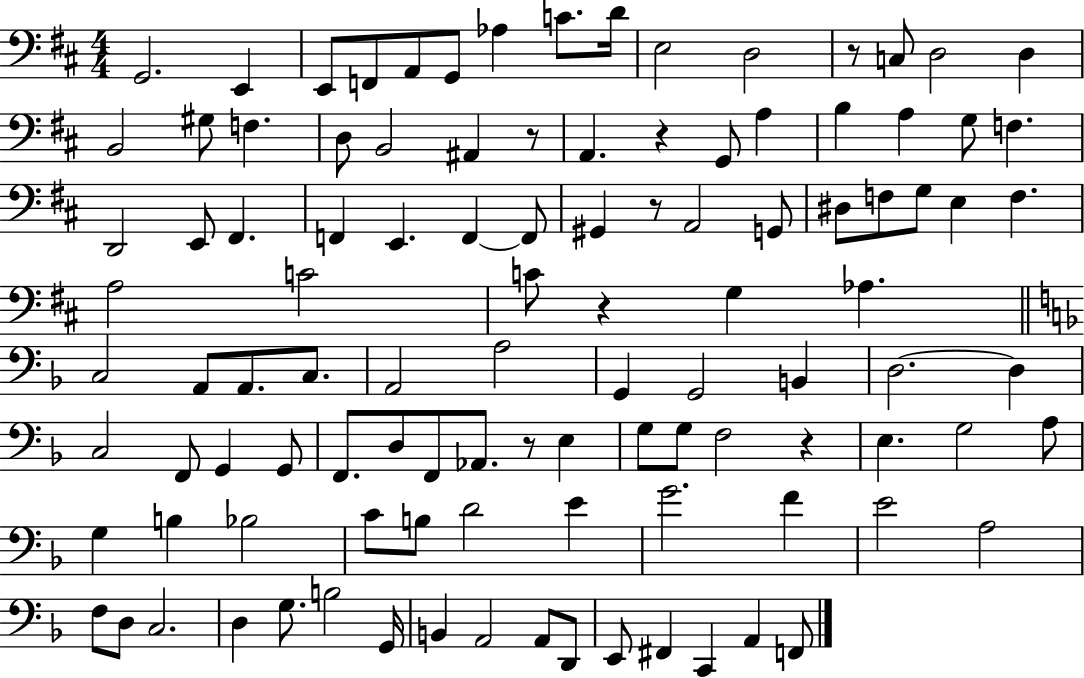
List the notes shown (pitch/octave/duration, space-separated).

G2/h. E2/q E2/e F2/e A2/e G2/e Ab3/q C4/e. D4/s E3/h D3/h R/e C3/e D3/h D3/q B2/h G#3/e F3/q. D3/e B2/h A#2/q R/e A2/q. R/q G2/e A3/q B3/q A3/q G3/e F3/q. D2/h E2/e F#2/q. F2/q E2/q. F2/q F2/e G#2/q R/e A2/h G2/e D#3/e F3/e G3/e E3/q F3/q. A3/h C4/h C4/e R/q G3/q Ab3/q. C3/h A2/e A2/e. C3/e. A2/h A3/h G2/q G2/h B2/q D3/h. D3/q C3/h F2/e G2/q G2/e F2/e. D3/e F2/e Ab2/e. R/e E3/q G3/e G3/e F3/h R/q E3/q. G3/h A3/e G3/q B3/q Bb3/h C4/e B3/e D4/h E4/q G4/h. F4/q E4/h A3/h F3/e D3/e C3/h. D3/q G3/e. B3/h G2/s B2/q A2/h A2/e D2/e E2/e F#2/q C2/q A2/q F2/e